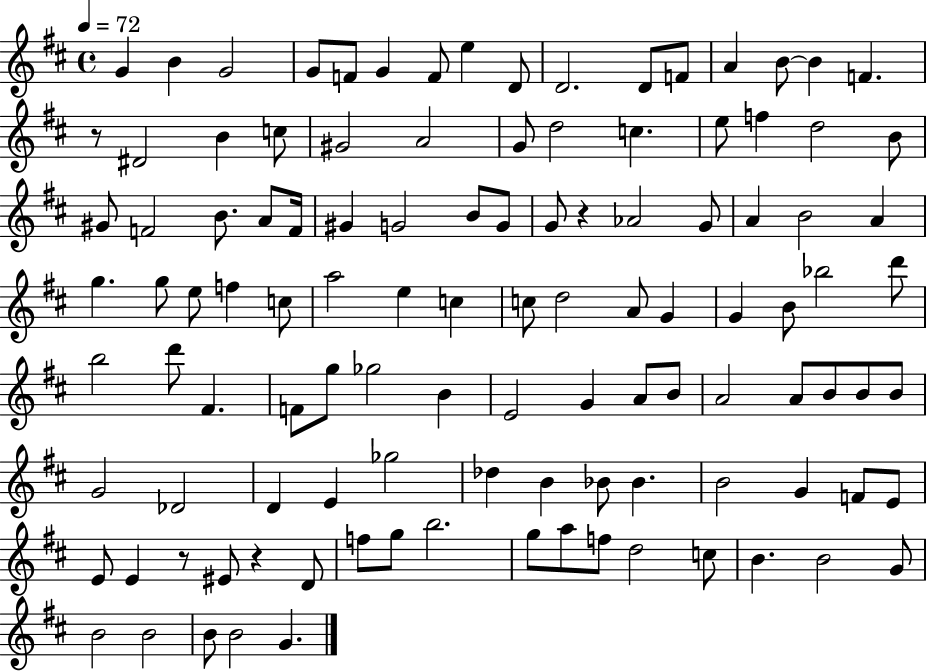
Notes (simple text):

G4/q B4/q G4/h G4/e F4/e G4/q F4/e E5/q D4/e D4/h. D4/e F4/e A4/q B4/e B4/q F4/q. R/e D#4/h B4/q C5/e G#4/h A4/h G4/e D5/h C5/q. E5/e F5/q D5/h B4/e G#4/e F4/h B4/e. A4/e F4/s G#4/q G4/h B4/e G4/e G4/e R/q Ab4/h G4/e A4/q B4/h A4/q G5/q. G5/e E5/e F5/q C5/e A5/h E5/q C5/q C5/e D5/h A4/e G4/q G4/q B4/e Bb5/h D6/e B5/h D6/e F#4/q. F4/e G5/e Gb5/h B4/q E4/h G4/q A4/e B4/e A4/h A4/e B4/e B4/e B4/e G4/h Db4/h D4/q E4/q Gb5/h Db5/q B4/q Bb4/e Bb4/q. B4/h G4/q F4/e E4/e E4/e E4/q R/e E#4/e R/q D4/e F5/e G5/e B5/h. G5/e A5/e F5/e D5/h C5/e B4/q. B4/h G4/e B4/h B4/h B4/e B4/h G4/q.